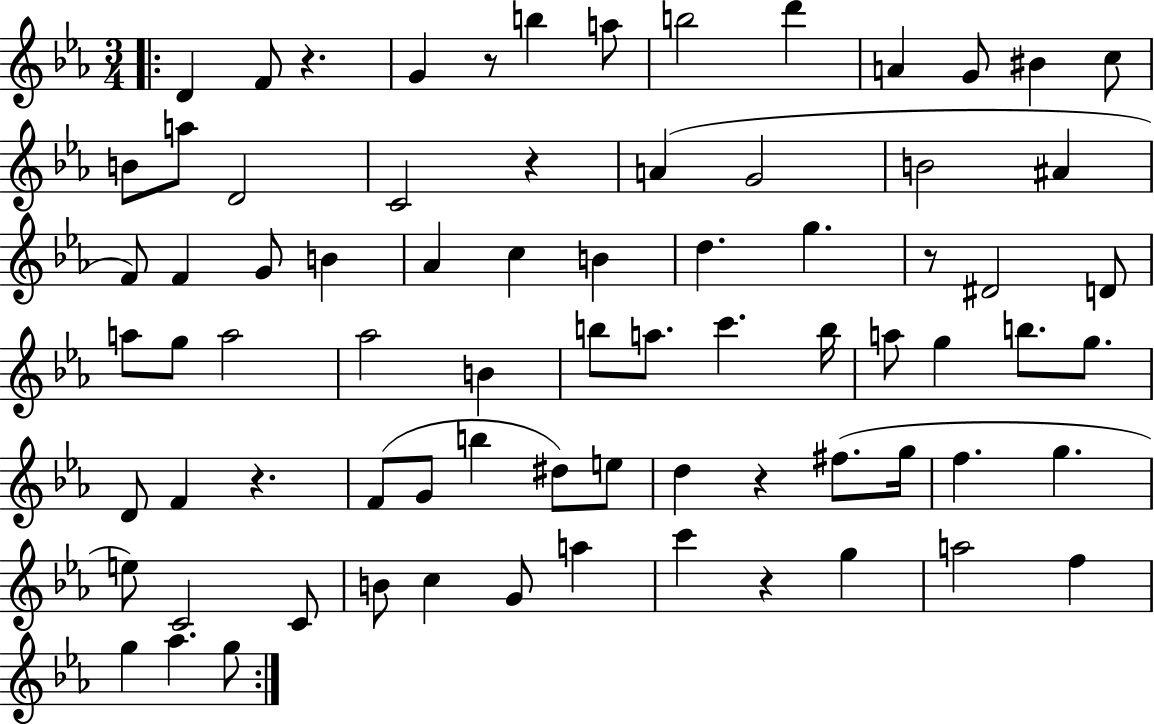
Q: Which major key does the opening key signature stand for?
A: Eb major